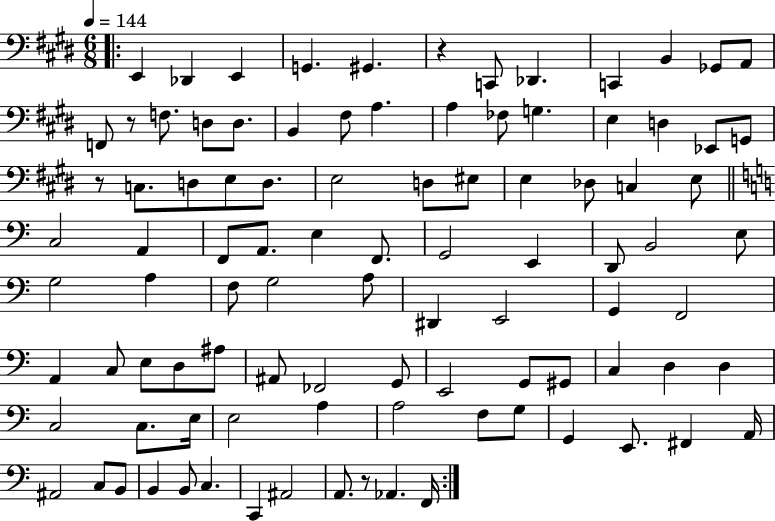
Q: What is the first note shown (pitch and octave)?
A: E2